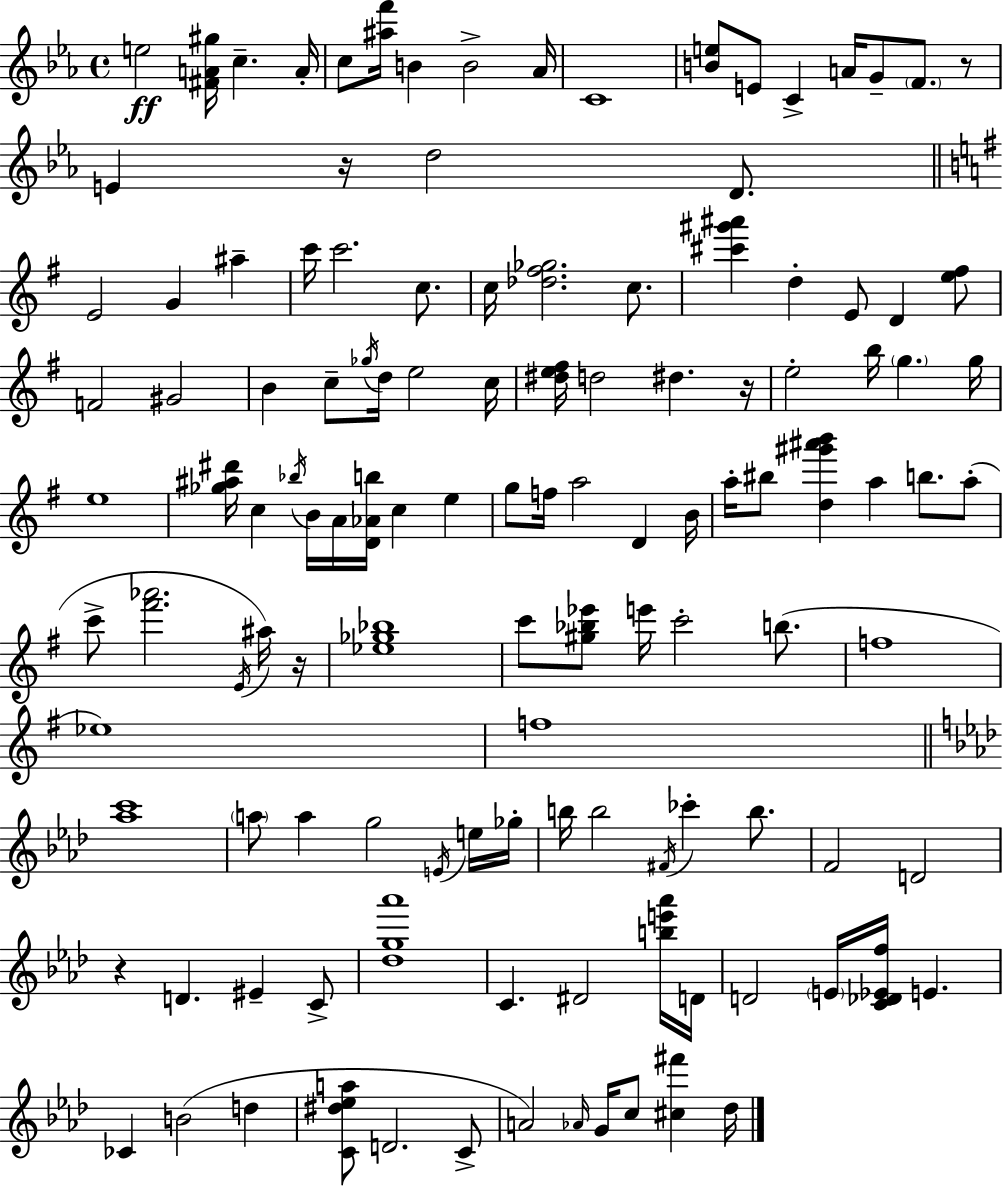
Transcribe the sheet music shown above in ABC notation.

X:1
T:
M:C
L:1/8
K:Cm
!ff!=e4 [^F=A^g]/2 !tenuto!c3 .=A/2 | c [^af']/2 =B2 !accent!=B4 _A/2 | C8 | [=B=e] =E !accent!C2 =A/2 !tenuto!G F3/2 z |
=E2 z/2 d4 D3/2 ||
K:G
E4 G2 !tenuto!^a2 | c'/2 c'6 c3/2 | c/2 [_df_g]6 c3/2 | [^c'^g'^a']2 .d2 E D2 [ef] |
=F4 ^G4 | B2 !tenuto!c {/_g/2} d/2 e4 c/2 | [^def]/2 =d4 ^d3 z/2 | .e4 b/2 g3 g/2 |
e8 | [_g^a^d']/2 c2 {/_b/2} =B/2 =A/2 [=D_A=b]/2 c2 e2 | g =f/2 a4 D2 B/2 | .a/2 ^b [d^g'^a'=b']2 =a2 =b3/2 (.=a |
!accent!c' [f'_a']6 {/E/2} ^a/2) z/2 | [_e_g_b]8 | c' [^g_b_e'] =e'/2 .c'4 (=b3/2 | =f8 |
_e8) | =f8 ||
K:Ab
[ac']8 | =a =a2 g4 {/=E/2} =e/2 ._g/2 | =b/2 =b4 {/^F/2} ._c'2 =b3/2 | F4 =D4 |
z2 =D3 !tenuto!^E2 !accent!C | [dga']8 | C3 ^D4 [=b=e'a']/2 =D/2 | =D4 =E/2 [C_D_Ef]/2 =E3 |
_C2 (=B4 =d2 | [C^de=a] =D6 !accent!C | =A4) {_A/2} G/2 c [^c^f']2 d/2 |]